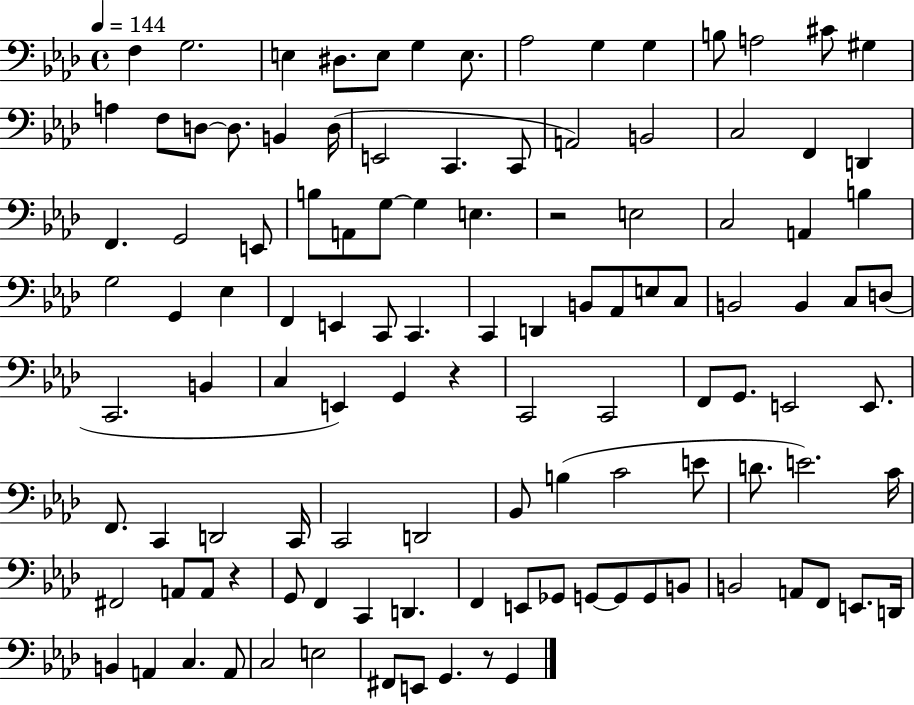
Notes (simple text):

F3/q G3/h. E3/q D#3/e. E3/e G3/q E3/e. Ab3/h G3/q G3/q B3/e A3/h C#4/e G#3/q A3/q F3/e D3/e D3/e. B2/q D3/s E2/h C2/q. C2/e A2/h B2/h C3/h F2/q D2/q F2/q. G2/h E2/e B3/e A2/e G3/e G3/q E3/q. R/h E3/h C3/h A2/q B3/q G3/h G2/q Eb3/q F2/q E2/q C2/e C2/q. C2/q D2/q B2/e Ab2/e E3/e C3/e B2/h B2/q C3/e D3/e C2/h. B2/q C3/q E2/q G2/q R/q C2/h C2/h F2/e G2/e. E2/h E2/e. F2/e. C2/q D2/h C2/s C2/h D2/h Bb2/e B3/q C4/h E4/e D4/e. E4/h. C4/s F#2/h A2/e A2/e R/q G2/e F2/q C2/q D2/q. F2/q E2/e Gb2/e G2/e G2/e G2/e B2/e B2/h A2/e F2/e E2/e. D2/s B2/q A2/q C3/q. A2/e C3/h E3/h F#2/e E2/e G2/q. R/e G2/q